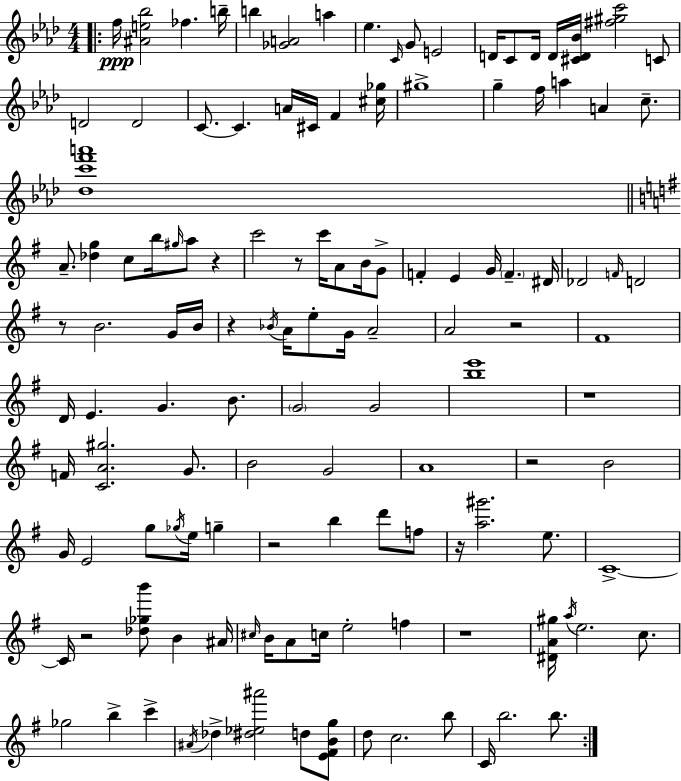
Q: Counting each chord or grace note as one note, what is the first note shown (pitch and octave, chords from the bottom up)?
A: F5